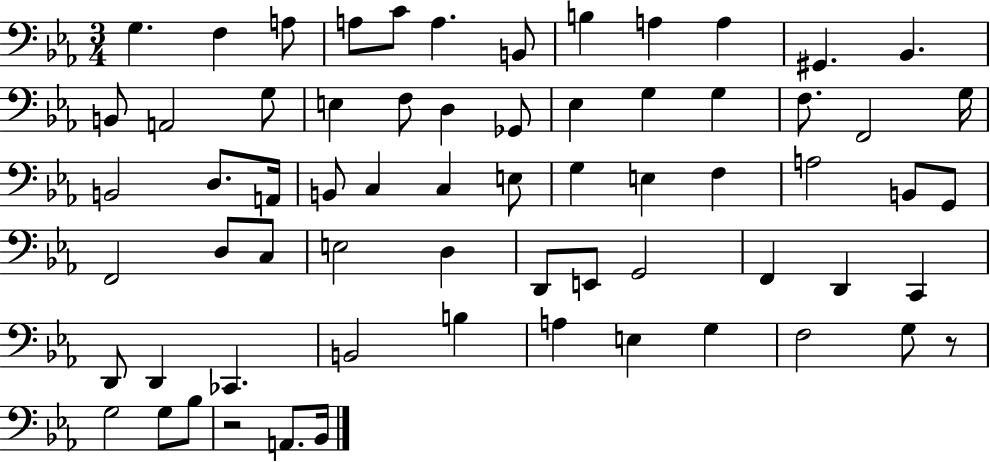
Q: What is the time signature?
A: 3/4